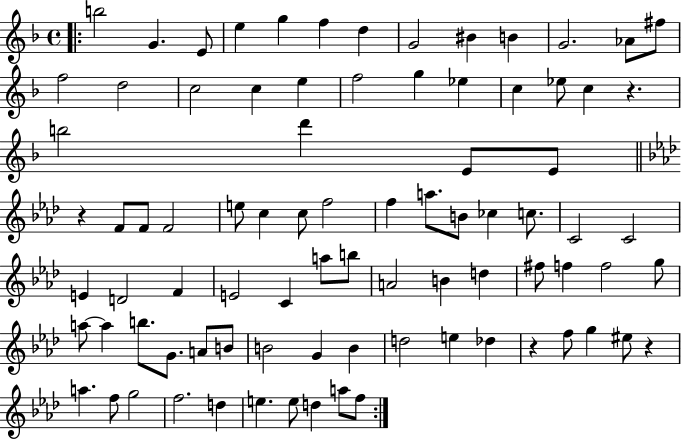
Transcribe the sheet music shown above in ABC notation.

X:1
T:
M:C
L:1/8
K:F
|: =b4 G3 E | e2 g2 f2 d2 | G4 ^B2 =B2 | G6 _A ^f |
f4 d4 | c4 c2 e2 | f4 g2 _e2 | c2 _e c2 z3 |
=b4 d'2 E E ||
K:Ab
z2 F F F4 | =e c2 c f4 | f2 =a3/2 =B _c2 =c3/2 | C4 C4 |
=E2 =D4 F2 | =E4 C2 =a =b | =A4 =B2 =d2 | ^f =f2 =f4 g |
=a- =a2 =b3/2 G3/2 =A =B | =B4 G2 =B2 | =d4 =e2 _d2 | z2 f g2 ^e z2 |
=a3 f g4 | f6 =d2 | =e3 =e =d2 =a f :|